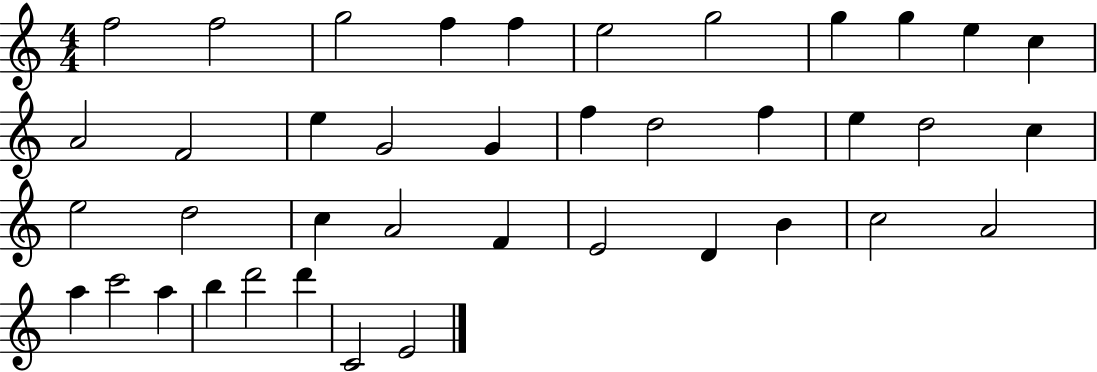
F5/h F5/h G5/h F5/q F5/q E5/h G5/h G5/q G5/q E5/q C5/q A4/h F4/h E5/q G4/h G4/q F5/q D5/h F5/q E5/q D5/h C5/q E5/h D5/h C5/q A4/h F4/q E4/h D4/q B4/q C5/h A4/h A5/q C6/h A5/q B5/q D6/h D6/q C4/h E4/h